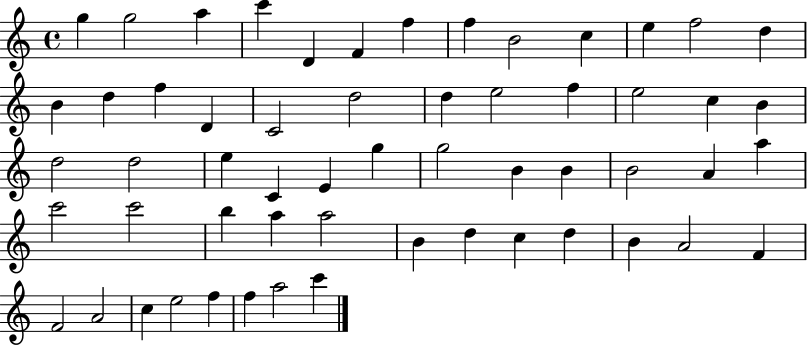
X:1
T:
M:C
L:1/8
K:C
g2 g4 a2 | c'2 D2 F2 f2 | f2 B4 c2 | e2 f4 d2 |
B2 d2 f2 D2 | C4 d4 | d2 e4 f2 | e4 c2 B2 |
d4 d4 | e2 C2 E2 g2 | g4 B2 B2 | B4 A2 a2 |
c'4 c'4 | b2 a2 a4 | B2 d2 c2 d2 | B2 A4 F2 |
F4 A4 | c2 e4 f2 | f2 a4 c'2 |]